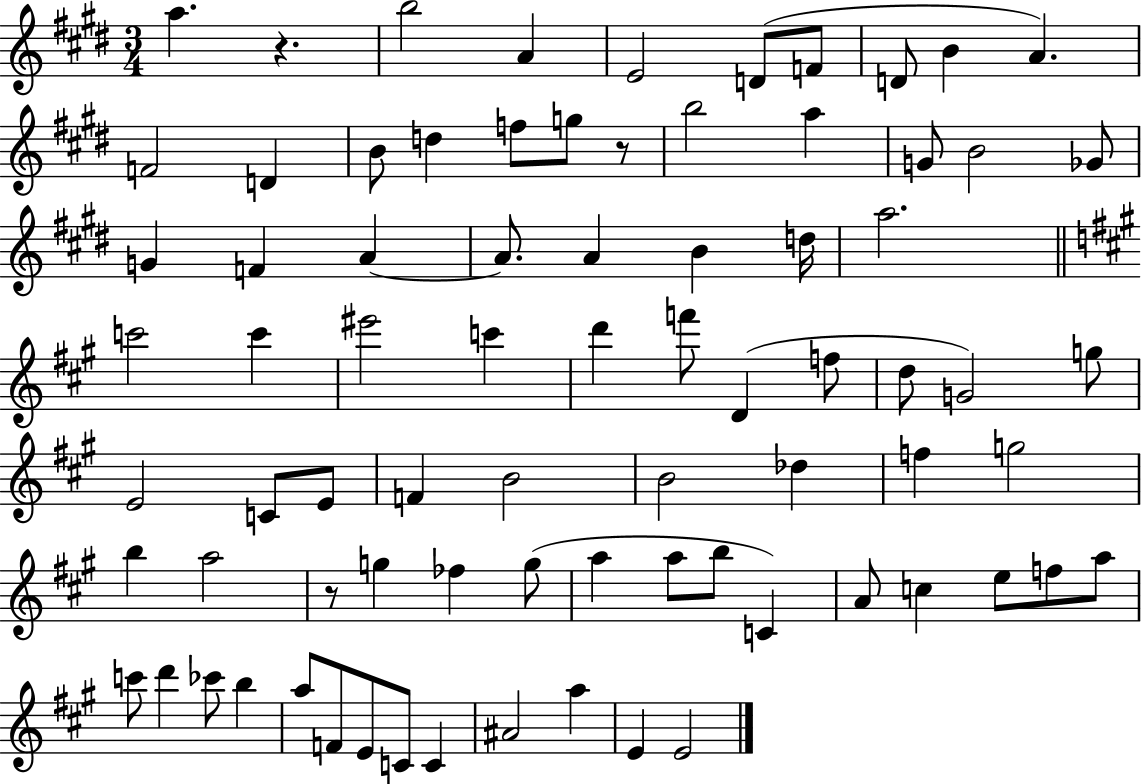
A5/q. R/q. B5/h A4/q E4/h D4/e F4/e D4/e B4/q A4/q. F4/h D4/q B4/e D5/q F5/e G5/e R/e B5/h A5/q G4/e B4/h Gb4/e G4/q F4/q A4/q A4/e. A4/q B4/q D5/s A5/h. C6/h C6/q E#6/h C6/q D6/q F6/e D4/q F5/e D5/e G4/h G5/e E4/h C4/e E4/e F4/q B4/h B4/h Db5/q F5/q G5/h B5/q A5/h R/e G5/q Fb5/q G5/e A5/q A5/e B5/e C4/q A4/e C5/q E5/e F5/e A5/e C6/e D6/q Cb6/e B5/q A5/e F4/e E4/e C4/e C4/q A#4/h A5/q E4/q E4/h